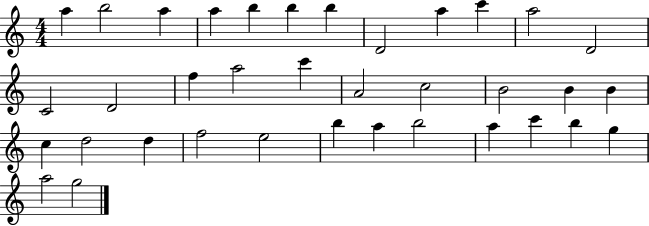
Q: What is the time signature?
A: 4/4